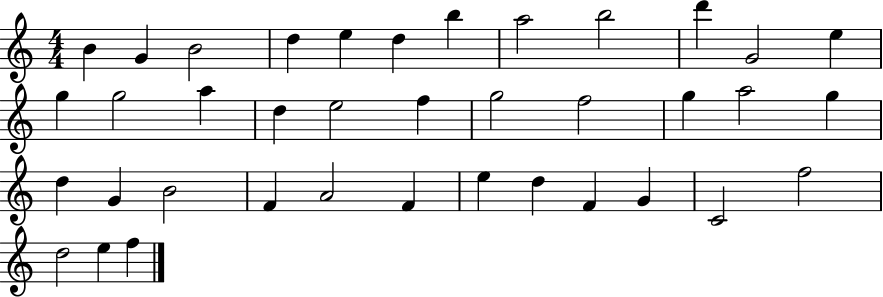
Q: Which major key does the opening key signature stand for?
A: C major